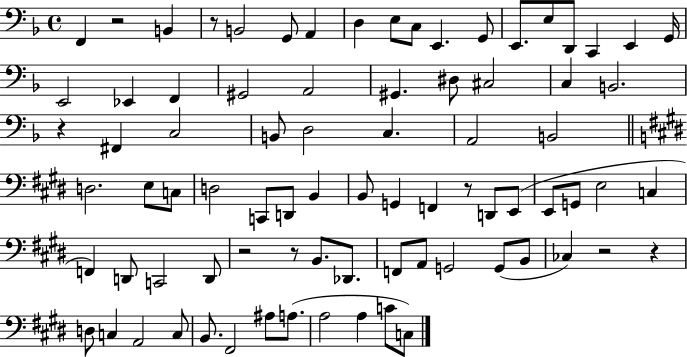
F2/q R/h B2/q R/e B2/h G2/e A2/q D3/q E3/e C3/e E2/q. G2/e E2/e. E3/e D2/e C2/q E2/q G2/s E2/h Eb2/q F2/q G#2/h A2/h G#2/q. D#3/e C#3/h C3/q B2/h. R/q F#2/q C3/h B2/e D3/h C3/q. A2/h B2/h D3/h. E3/e C3/e D3/h C2/e D2/e B2/q B2/e G2/q F2/q R/e D2/e E2/e E2/e G2/e E3/h C3/q F2/q D2/e C2/h D2/e R/h R/e B2/e. Db2/e. F2/e A2/e G2/h G2/e B2/e Cb3/q R/h R/q D3/e C3/q A2/h C3/e B2/e. F#2/h A#3/e A3/e. A3/h A3/q C4/e C3/e